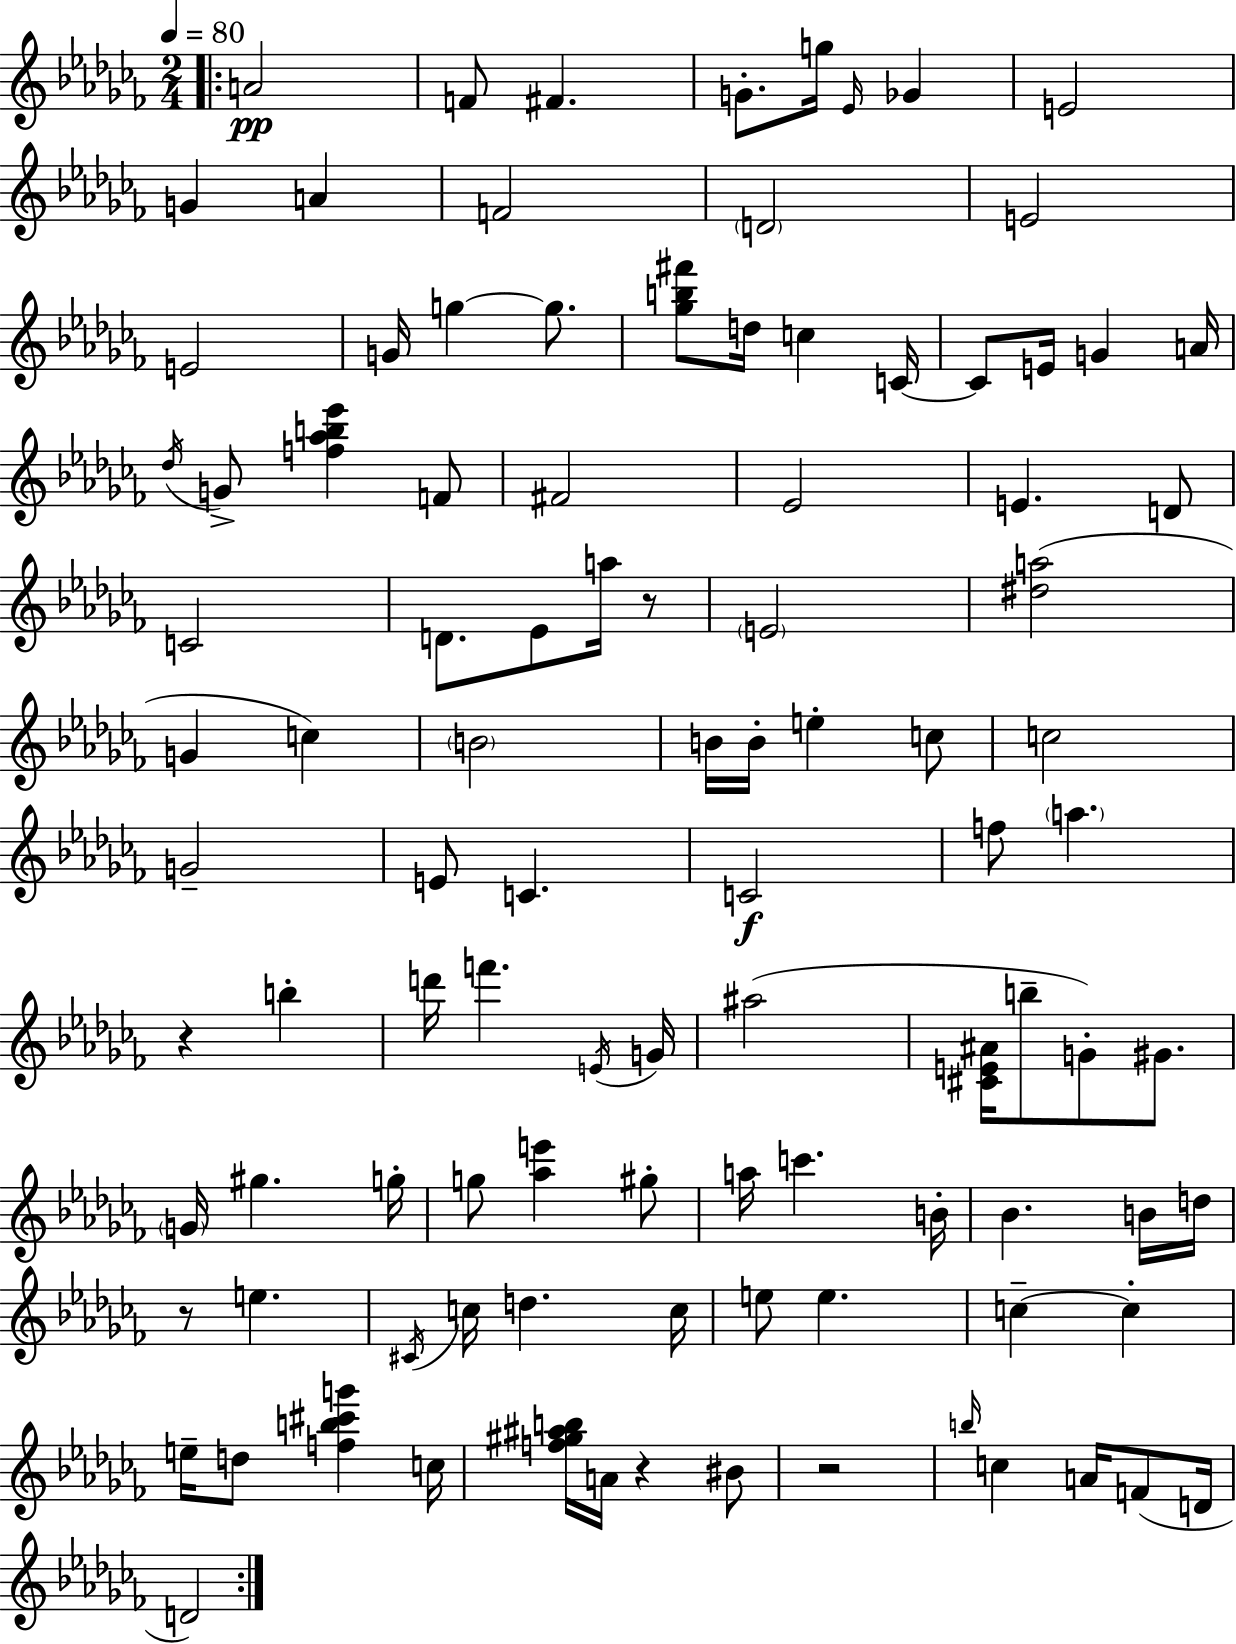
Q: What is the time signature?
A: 2/4